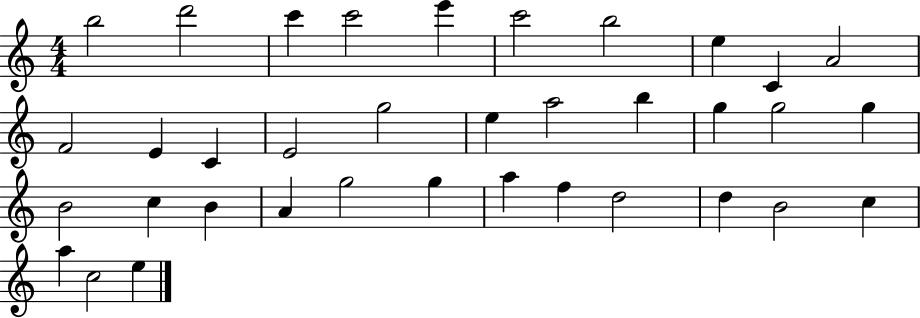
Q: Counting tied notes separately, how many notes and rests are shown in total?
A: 36